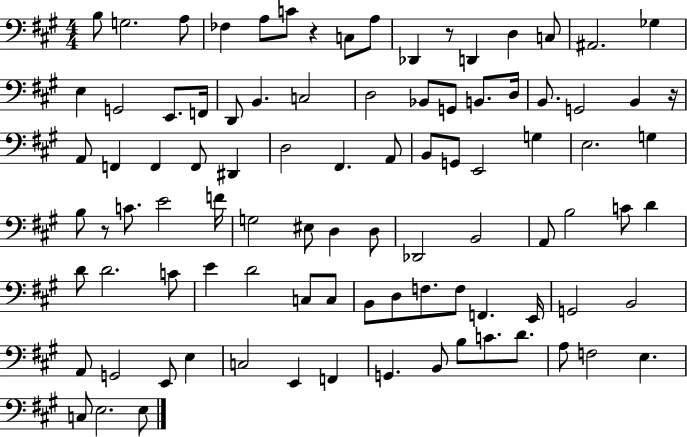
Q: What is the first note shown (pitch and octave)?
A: B3